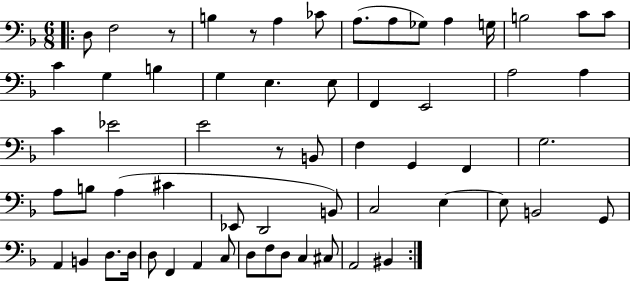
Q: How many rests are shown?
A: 3